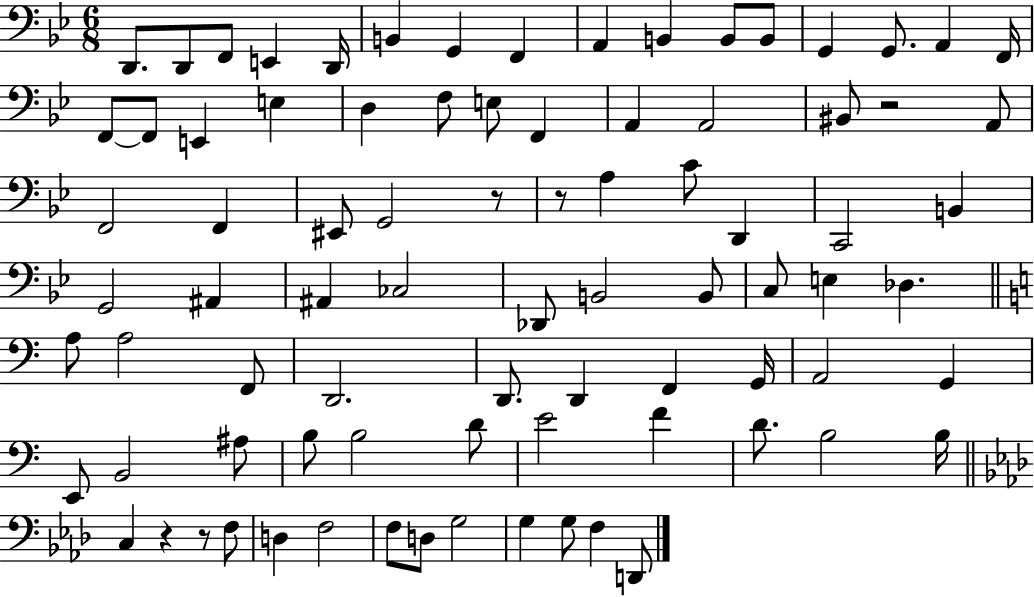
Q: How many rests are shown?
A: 5